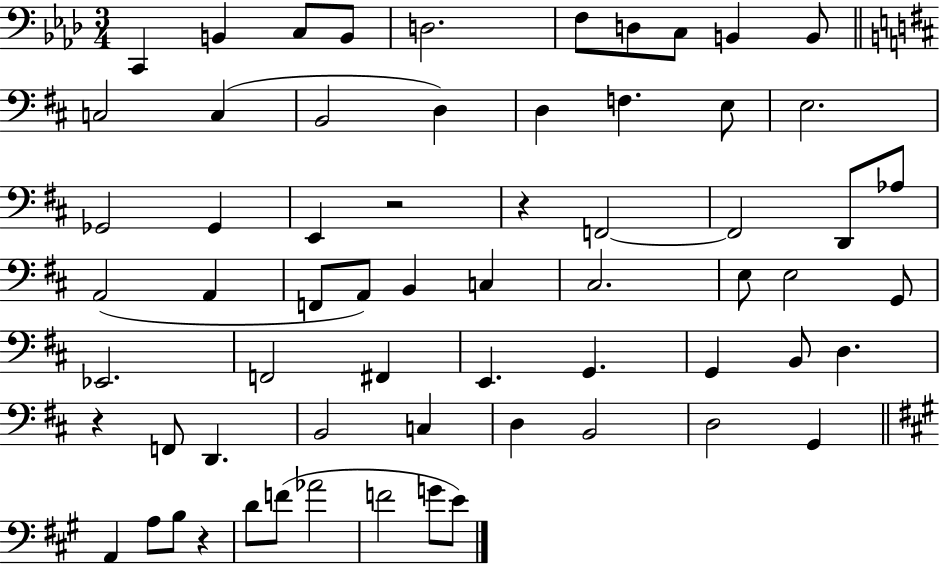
{
  \clef bass
  \numericTimeSignature
  \time 3/4
  \key aes \major
  c,4 b,4 c8 b,8 | d2. | f8 d8 c8 b,4 b,8 | \bar "||" \break \key b \minor c2 c4( | b,2 d4) | d4 f4. e8 | e2. | \break ges,2 ges,4 | e,4 r2 | r4 f,2~ | f,2 d,8 aes8 | \break a,2( a,4 | f,8 a,8) b,4 c4 | cis2. | e8 e2 g,8 | \break ees,2. | f,2 fis,4 | e,4. g,4. | g,4 b,8 d4. | \break r4 f,8 d,4. | b,2 c4 | d4 b,2 | d2 g,4 | \break \bar "||" \break \key a \major a,4 a8 b8 r4 | d'8 f'8( aes'2 | f'2 g'8 e'8) | \bar "|."
}